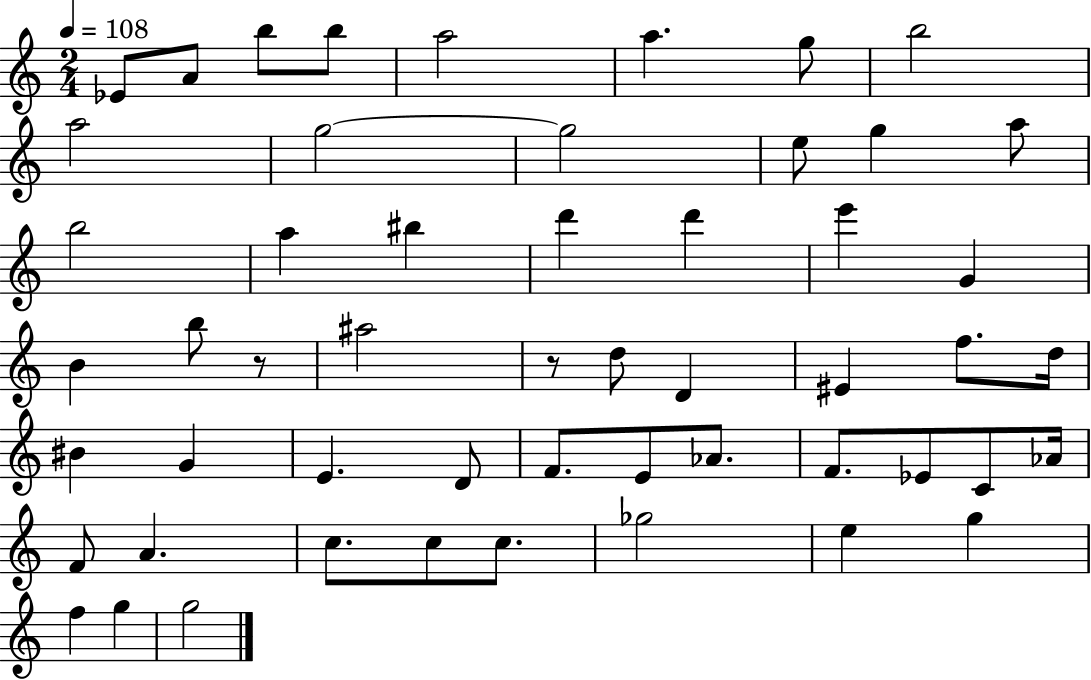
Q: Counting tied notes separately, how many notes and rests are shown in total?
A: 53